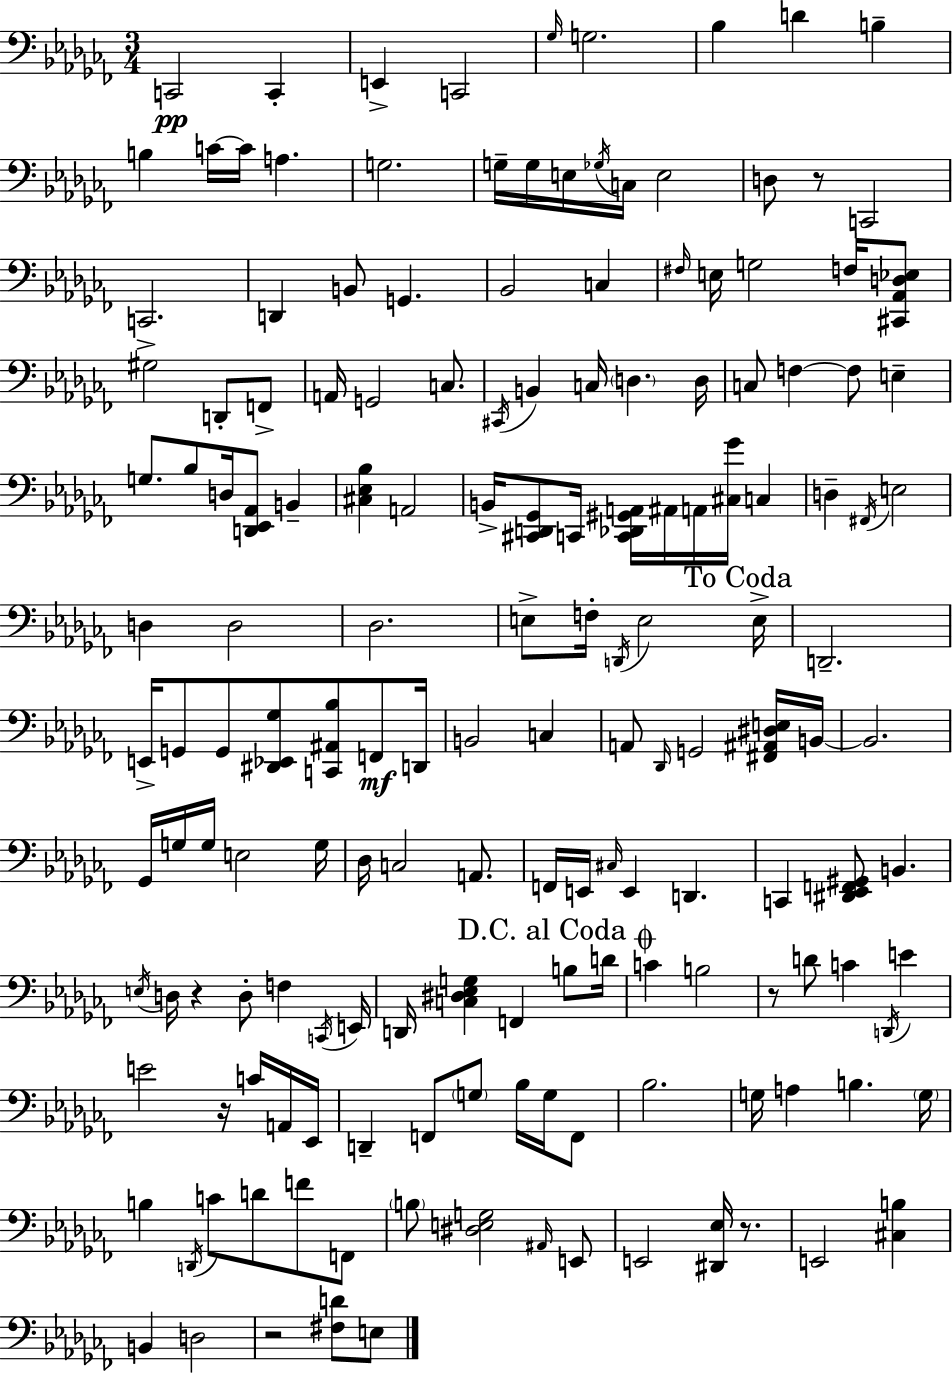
{
  \clef bass
  \numericTimeSignature
  \time 3/4
  \key aes \minor
  c,2\pp c,4-. | e,4-> c,2 | \grace { ges16 } g2. | bes4 d'4 b4-- | \break b4 c'16~ c'16 a4. | g2. | g16-- g16 e16 \acciaccatura { ges16 } c16 e2 | d8 r8 c,2 | \break c,2.-> | d,4 b,8 g,4. | bes,2 c4 | \grace { fis16 } e16 g2 f16 <cis, aes, d ees>8 | \break gis2 d,8-. f,8-> | a,16 g,2 c8. | \acciaccatura { cis,16 } b,4 c16 \parenthesize d4. d16 | c8 f4~ f8 e4-- | \break g8. bes8 d16 <d, ees, aes,>8 b,4-- | <cis ees bes>4 a,2 | b,16-> <cis, d, ges,>8 c,16 <c, des, gis, a,>16 ais,16 a,16 <cis ges'>16 c4 | d4-- \acciaccatura { fis,16 } e2 | \break d4 d2 | des2. | e8-> f16-. \acciaccatura { d,16 } e2 e16-> | \once \override Score.RehearsalMark.break-visibility = #begin-of-line-invisible \once \override Score.RehearsalMark.self-alignment-X = #RIGHT \mark "To Coda" d,2.-- | \break e,16-> g,8 g,8 <dis, ees, ges>8 <c, ais, bes>8 f,8\mf d,16 | b,2 c4 | a,8 \grace { des,16 } g,2 <fis, ais, dis e>16 b,16~ | b,2. | \break ges,16 g16 g16 e2 g16 | des16 c2 a,8. | f,16 e,16 \grace { cis16 } e,4 d,4. | c,4 <dis, ees, f, gis,>8 b,4. | \break \acciaccatura { e16 } d16 r4 d8-. f4 \acciaccatura { c,16 } e,16 | d,16 <c dis ees g>4 f,4 b8 d'16 | \once \override Score.RehearsalMark.break-visibility = #begin-of-line-invisible \once \override Score.RehearsalMark.self-alignment-X = #RIGHT \mark "D.C. al Coda" <>^\markup { \musicglyph "scripts.coda" } c'4 b2 | r8 d'8 c'4 \acciaccatura { d,16 } e'4 | \break e'2 r16 c'16 a,16 ees,16 | d,4-- f,8 \parenthesize g8 bes16 g16 f,8 | bes2. | g16 a4 b4. \parenthesize g16 | \break b4 \acciaccatura { d,16 } c'8 d'8 f'8 f,8 | \parenthesize b8 <dis e g>2 \grace { ais,16 } e,8 | e,2 <dis, ees>16 r8. | e,2 <cis b>4 | \break b,4 d2 | r2 <fis d'>8 e8 | \bar "|."
}